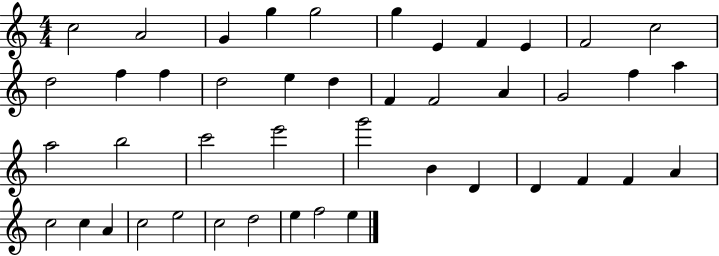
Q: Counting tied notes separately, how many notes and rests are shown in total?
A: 44